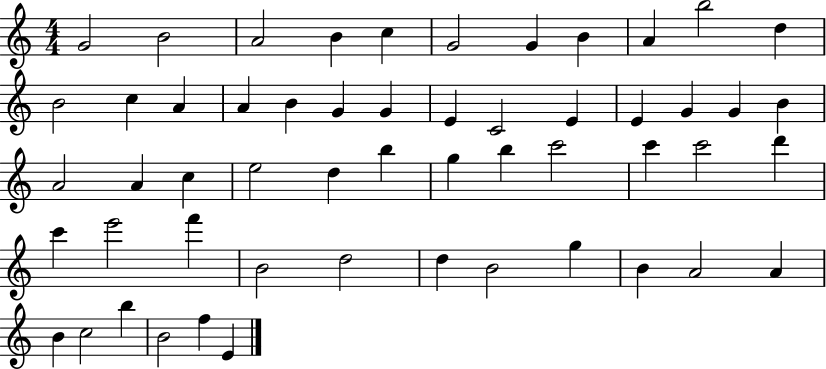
X:1
T:
M:4/4
L:1/8
K:C
G4 B4 | A4 B2 c2 | G4 G2 B2 | A2 b4 d2 |
B4 c2 A2 | A2 B2 G2 G2 | E2 C4 E2 | E2 G2 G2 B2 |
A4 A2 c2 | e4 d2 b2 | g2 b2 c'4 | c'2 c'4 d'2 |
c'2 e'4 f'2 | B4 d4 | d2 B4 g2 | B2 A4 A2 |
B2 c4 b2 | B4 f2 E2 |]